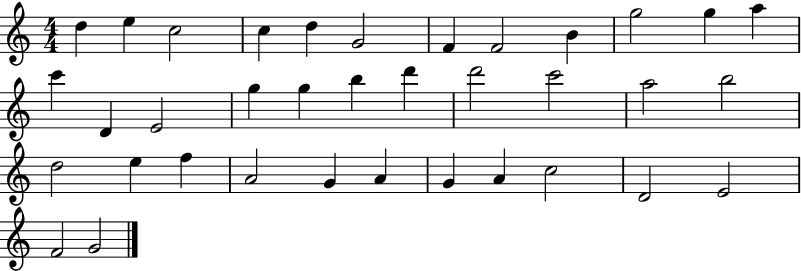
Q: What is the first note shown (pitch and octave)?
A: D5